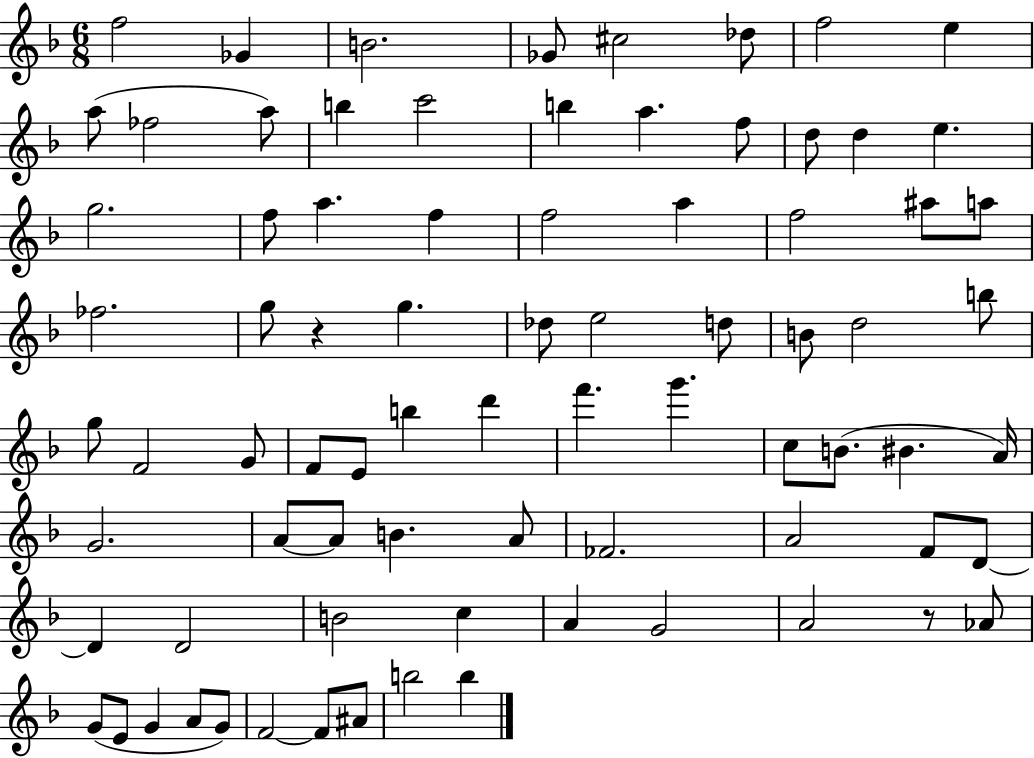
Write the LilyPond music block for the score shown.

{
  \clef treble
  \numericTimeSignature
  \time 6/8
  \key f \major
  f''2 ges'4 | b'2. | ges'8 cis''2 des''8 | f''2 e''4 | \break a''8( fes''2 a''8) | b''4 c'''2 | b''4 a''4. f''8 | d''8 d''4 e''4. | \break g''2. | f''8 a''4. f''4 | f''2 a''4 | f''2 ais''8 a''8 | \break fes''2. | g''8 r4 g''4. | des''8 e''2 d''8 | b'8 d''2 b''8 | \break g''8 f'2 g'8 | f'8 e'8 b''4 d'''4 | f'''4. g'''4. | c''8 b'8.( bis'4. a'16) | \break g'2. | a'8~ a'8 b'4. a'8 | fes'2. | a'2 f'8 d'8~ | \break d'4 d'2 | b'2 c''4 | a'4 g'2 | a'2 r8 aes'8 | \break g'8( e'8 g'4 a'8 g'8) | f'2~ f'8 ais'8 | b''2 b''4 | \bar "|."
}